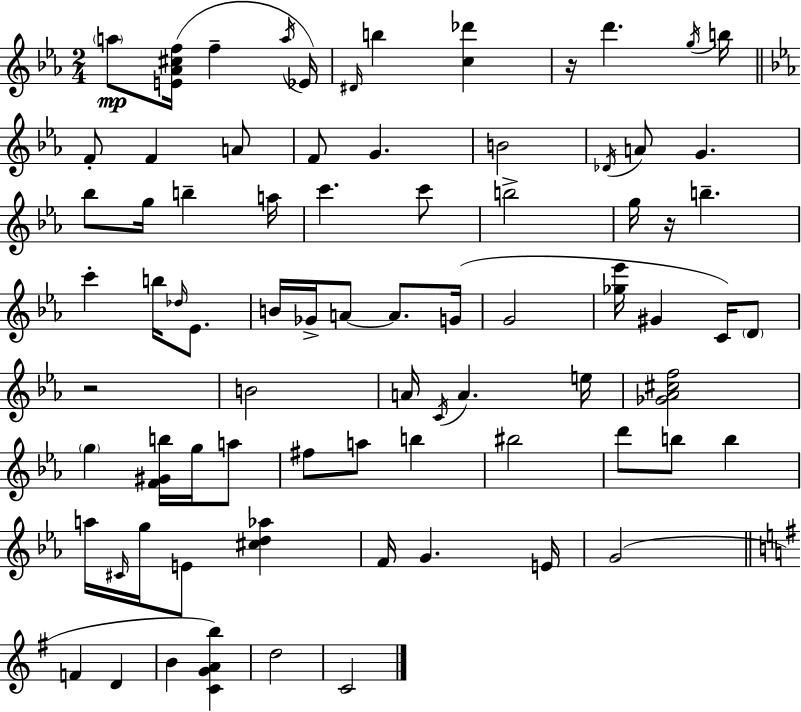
X:1
T:
M:2/4
L:1/8
K:Cm
!mp!=a ([=E_A^cf]/2 !tenuto!f2 {/=a/2} _E/2) | {^D/2} =b2 [c_d']2 | z/2 d'3 {/g/2} =b/2 ||
K:Eb
.F F2 =A | F G3 | =B4 | {/_D/2} =A G3 |
b g/2 !tenuto!=b2 =a/2 | c'3 c' | !accent!=b4 | g/2 z/2 !tenuto!=b3 |
.c'2 =b/2 {_d/2} E3/2 | =B/2 !accent!_G/2 =A- =A3/2 (=G/2 | G4 | [_ge']/2 ^G2 C/2) D |
z4 | =B4 | =A/2 {/C/2} =A3 =e/2 | [_GA^cf]4 |
g2 [F^G=b]/2 =g/2 =a | ^f =a =b2 | ^b4 | d' =b =b2 |
=a/2 {^C/2} g/2 =E [^cd_a]2 | F/2 G3 =E/2 | (G4 ||
K:G
=F2 D2 | B2 [CGAb]2) | d4 | C4 |]